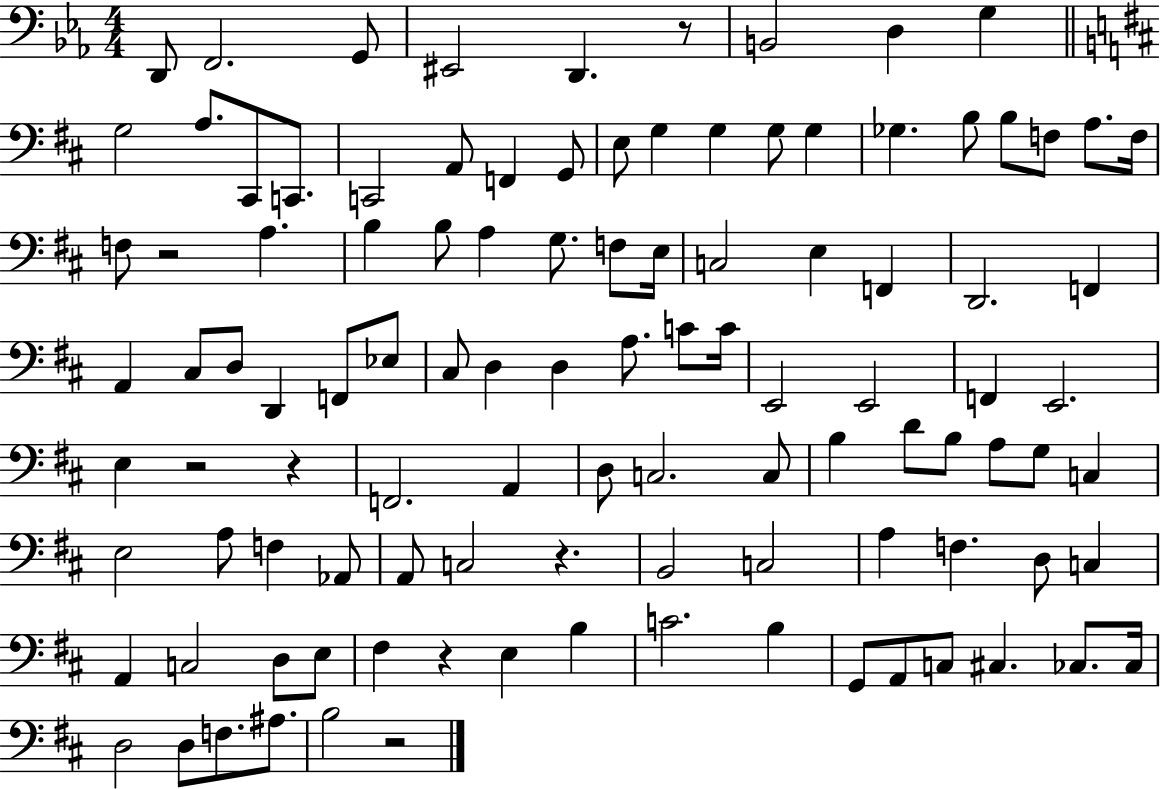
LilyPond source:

{
  \clef bass
  \numericTimeSignature
  \time 4/4
  \key ees \major
  d,8 f,2. g,8 | eis,2 d,4. r8 | b,2 d4 g4 | \bar "||" \break \key b \minor g2 a8. cis,8 c,8. | c,2 a,8 f,4 g,8 | e8 g4 g4 g8 g4 | ges4. b8 b8 f8 a8. f16 | \break f8 r2 a4. | b4 b8 a4 g8. f8 e16 | c2 e4 f,4 | d,2. f,4 | \break a,4 cis8 d8 d,4 f,8 ees8 | cis8 d4 d4 a8. c'8 c'16 | e,2 e,2 | f,4 e,2. | \break e4 r2 r4 | f,2. a,4 | d8 c2. c8 | b4 d'8 b8 a8 g8 c4 | \break e2 a8 f4 aes,8 | a,8 c2 r4. | b,2 c2 | a4 f4. d8 c4 | \break a,4 c2 d8 e8 | fis4 r4 e4 b4 | c'2. b4 | g,8 a,8 c8 cis4. ces8. ces16 | \break d2 d8 f8. ais8. | b2 r2 | \bar "|."
}